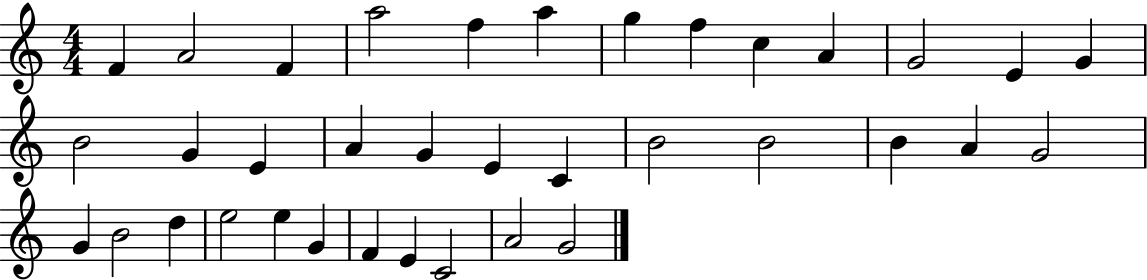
X:1
T:
M:4/4
L:1/8
K:C
F2 A4 F2 | a4 f2 a2 | g2 f2 c2 A2 | G4 E2 G2 |
B4 G2 E2 | A2 G2 E2 C2 | B4 B4 | B2 A2 G4 |
G2 B4 d2 | e4 e2 G2 | F2 E2 C4 | A4 G4 |]